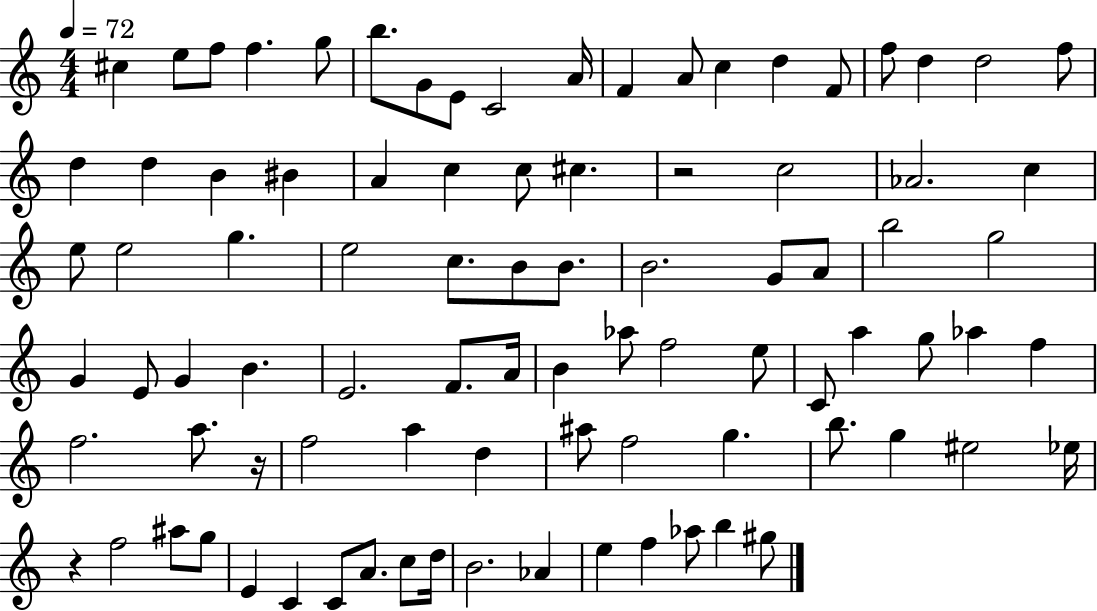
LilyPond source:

{
  \clef treble
  \numericTimeSignature
  \time 4/4
  \key c \major
  \tempo 4 = 72
  cis''4 e''8 f''8 f''4. g''8 | b''8. g'8 e'8 c'2 a'16 | f'4 a'8 c''4 d''4 f'8 | f''8 d''4 d''2 f''8 | \break d''4 d''4 b'4 bis'4 | a'4 c''4 c''8 cis''4. | r2 c''2 | aes'2. c''4 | \break e''8 e''2 g''4. | e''2 c''8. b'8 b'8. | b'2. g'8 a'8 | b''2 g''2 | \break g'4 e'8 g'4 b'4. | e'2. f'8. a'16 | b'4 aes''8 f''2 e''8 | c'8 a''4 g''8 aes''4 f''4 | \break f''2. a''8. r16 | f''2 a''4 d''4 | ais''8 f''2 g''4. | b''8. g''4 eis''2 ees''16 | \break r4 f''2 ais''8 g''8 | e'4 c'4 c'8 a'8. c''8 d''16 | b'2. aes'4 | e''4 f''4 aes''8 b''4 gis''8 | \break \bar "|."
}